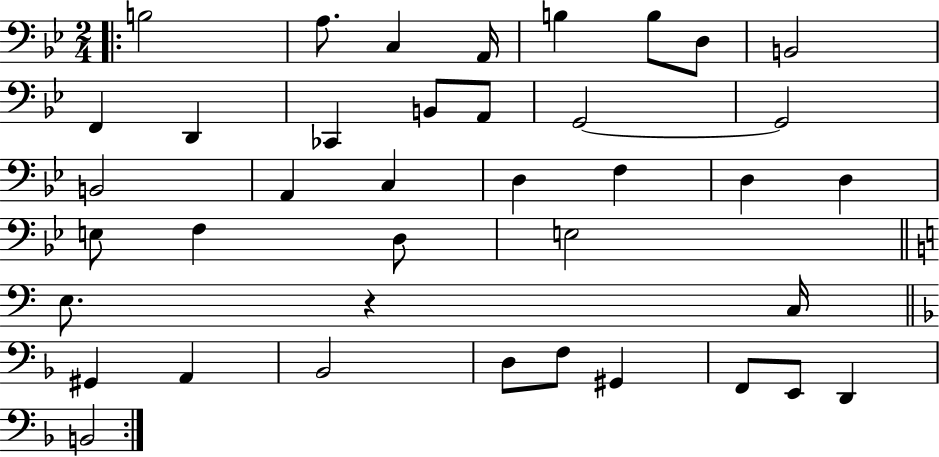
{
  \clef bass
  \numericTimeSignature
  \time 2/4
  \key bes \major
  \repeat volta 2 { \bar ".|:" b2 | a8. c4 a,16 | b4 b8 d8 | b,2 | \break f,4 d,4 | ces,4 b,8 a,8 | g,2~ | g,2 | \break b,2 | a,4 c4 | d4 f4 | d4 d4 | \break e8 f4 d8 | e2 | \bar "||" \break \key c \major e8. r4 c16 | \bar "||" \break \key d \minor gis,4 a,4 | bes,2 | d8 f8 gis,4 | f,8 e,8 d,4 | \break b,2 | }
}